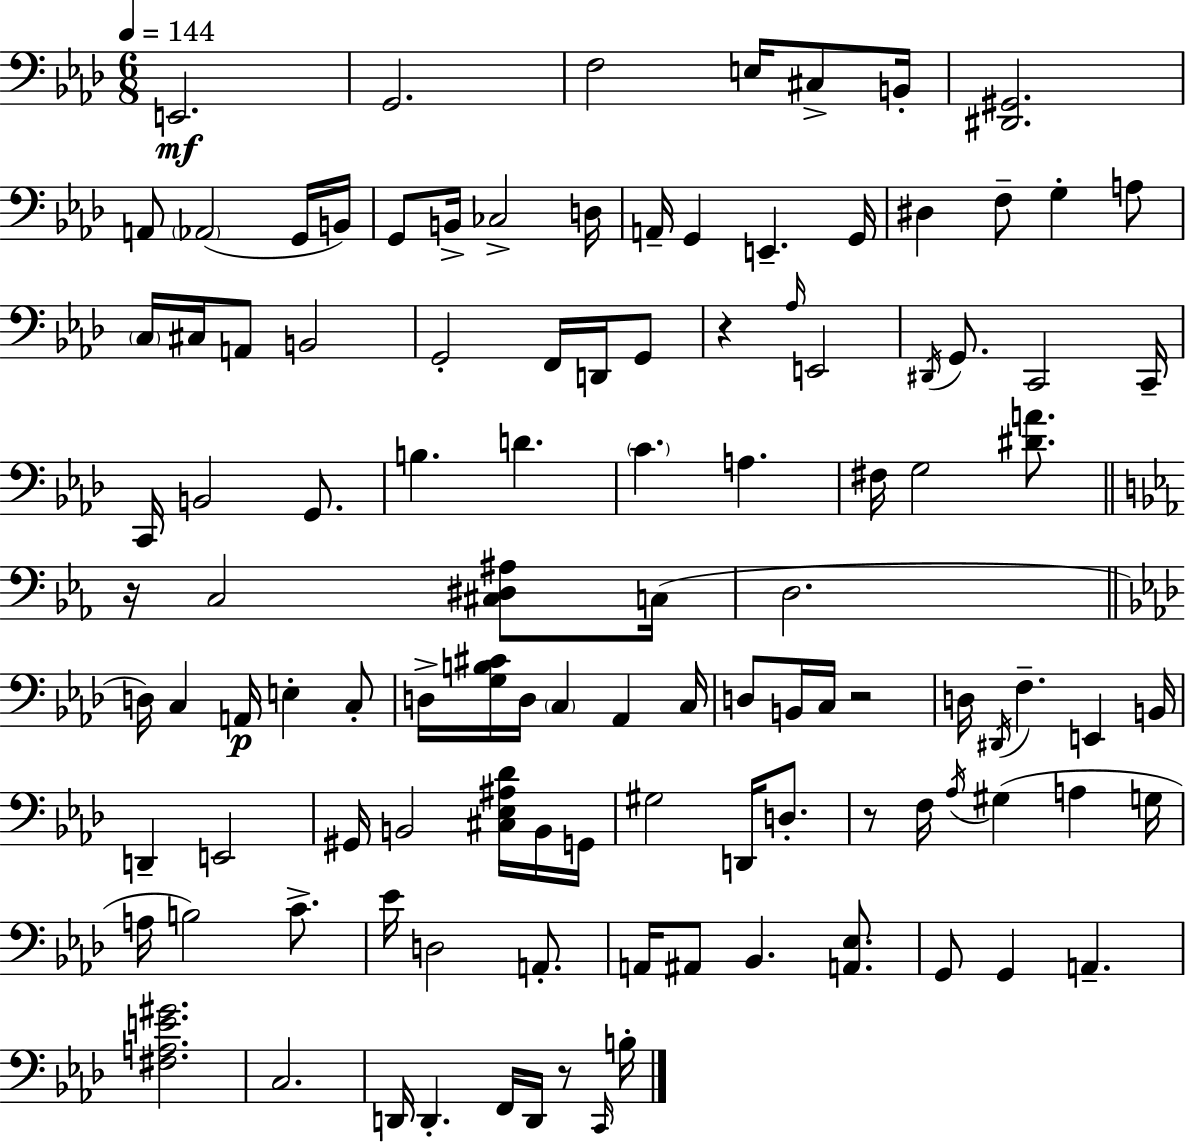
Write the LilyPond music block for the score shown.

{
  \clef bass
  \numericTimeSignature
  \time 6/8
  \key f \minor
  \tempo 4 = 144
  e,2.\mf | g,2. | f2 e16 cis8-> b,16-. | <dis, gis,>2. | \break a,8 \parenthesize aes,2( g,16 b,16) | g,8 b,16-> ces2-> d16 | a,16-- g,4 e,4.-- g,16 | dis4 f8-- g4-. a8 | \break \parenthesize c16 cis16 a,8 b,2 | g,2-. f,16 d,16 g,8 | r4 \grace { aes16 } e,2 | \acciaccatura { dis,16 } g,8. c,2 c,16-- | \break c,16 b,2 g,8. | b4. d'4. | \parenthesize c'4. a4. | fis16 g2 <dis' a'>8. | \break \bar "||" \break \key ees \major r16 c2 <cis dis ais>8 c16( | d2. | \bar "||" \break \key aes \major d16) c4 a,16\p e4-. c8-. | d16-> <g b cis'>16 d16 \parenthesize c4 aes,4 c16 | d8 b,16 c16 r2 | d16 \acciaccatura { dis,16 } f4.-- e,4 b,16 | \break d,4-- e,2 | gis,16 b,2 <cis ees ais des'>16 b,16 g,16 | gis2 d,16 d8.-. | r8 f16 \acciaccatura { aes16 } gis4( a4 g16 | \break a16 b2) c'8.-> | ees'16 d2 a,8.-. | a,16 ais,8 bes,4. <a, ees>8. | g,8 g,4 a,4.-- | \break <fis a e' gis'>2. | c2. | d,16 d,4.-. f,16 d,16 r8 \grace { c,16 } b16-. | \bar "|."
}